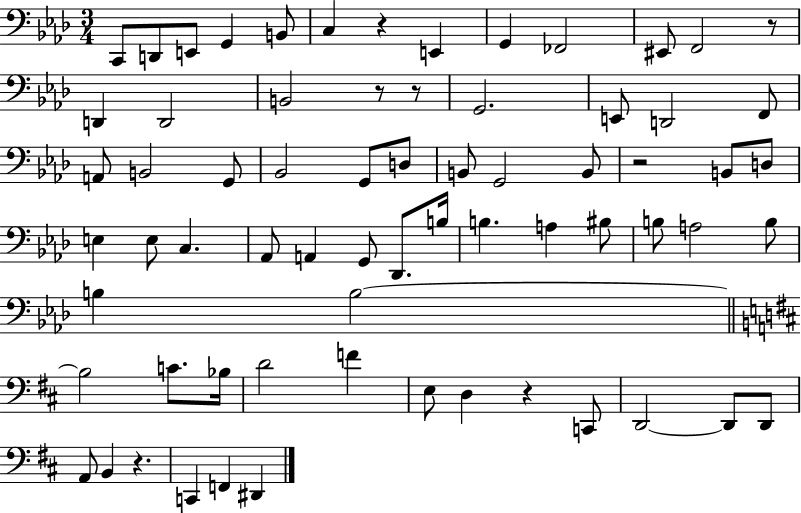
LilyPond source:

{
  \clef bass
  \numericTimeSignature
  \time 3/4
  \key aes \major
  c,8 d,8 e,8 g,4 b,8 | c4 r4 e,4 | g,4 fes,2 | eis,8 f,2 r8 | \break d,4 d,2 | b,2 r8 r8 | g,2. | e,8 d,2 f,8 | \break a,8 b,2 g,8 | bes,2 g,8 d8 | b,8 g,2 b,8 | r2 b,8 d8 | \break e4 e8 c4. | aes,8 a,4 g,8 des,8. b16 | b4. a4 bis8 | b8 a2 b8 | \break b4 b2~ | \bar "||" \break \key b \minor b2 c'8. bes16 | d'2 f'4 | e8 d4 r4 c,8 | d,2~ d,8 d,8 | \break a,8 b,4 r4. | c,4 f,4 dis,4 | \bar "|."
}